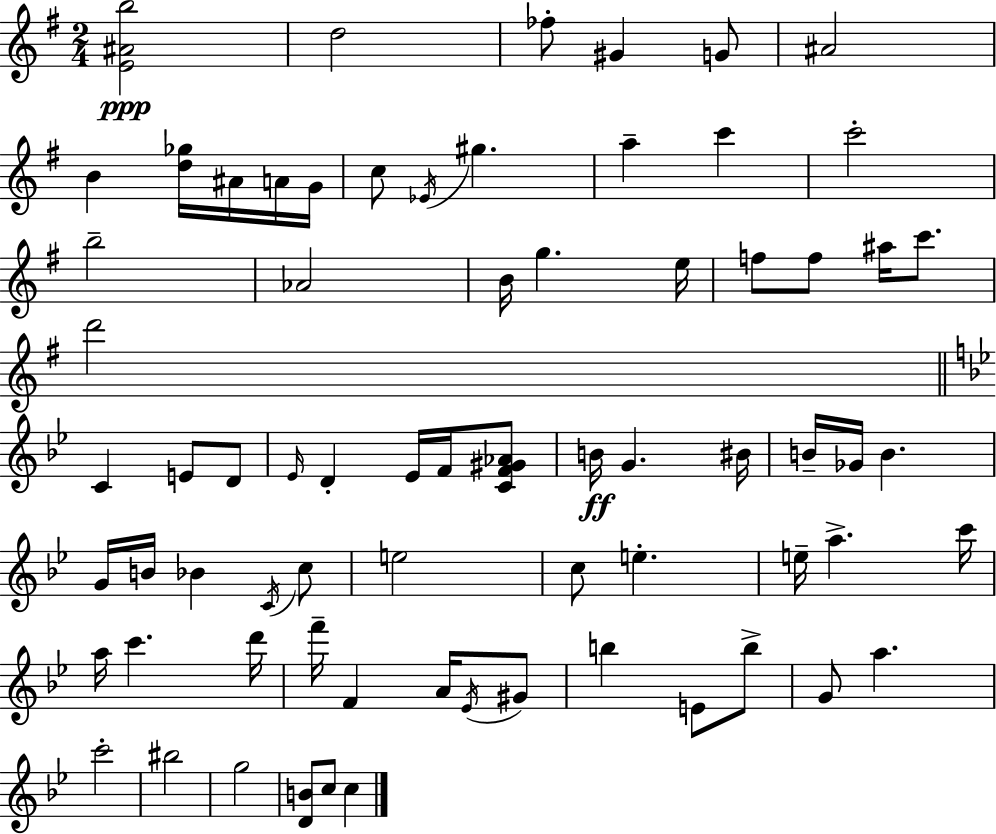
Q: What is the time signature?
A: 2/4